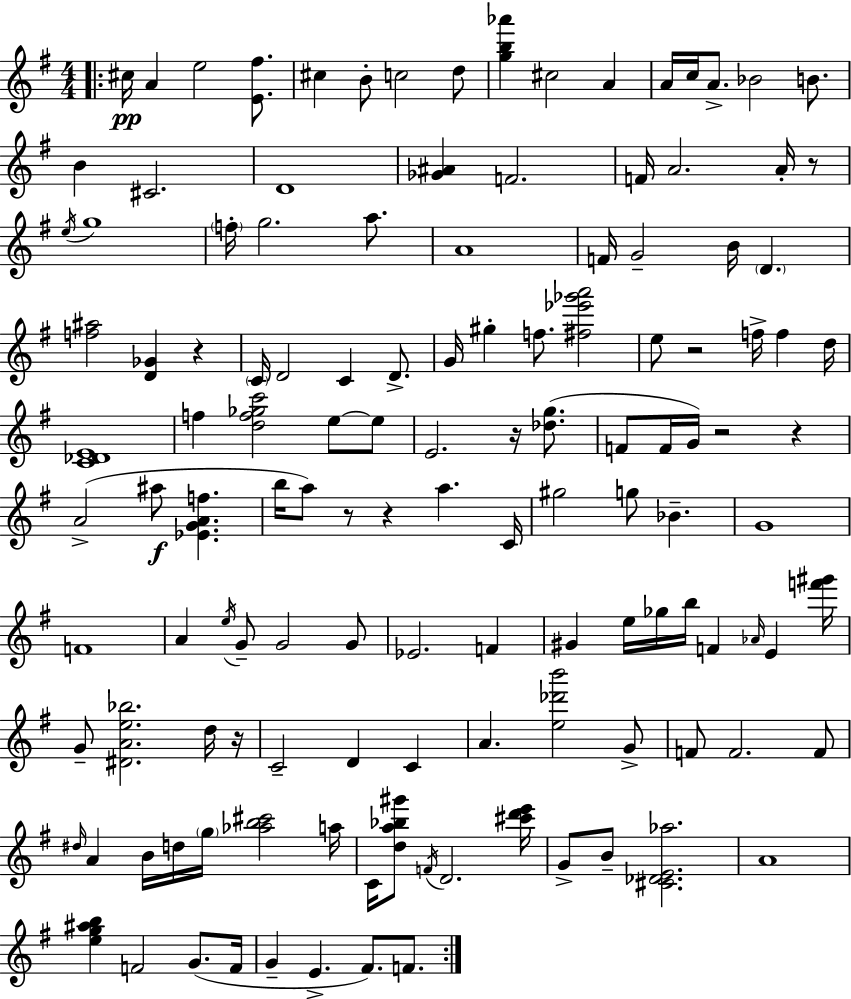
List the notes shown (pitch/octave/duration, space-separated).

C#5/s A4/q E5/h [E4,F#5]/e. C#5/q B4/e C5/h D5/e [G5,B5,Ab6]/q C#5/h A4/q A4/s C5/s A4/e. Bb4/h B4/e. B4/q C#4/h. D4/w [Gb4,A#4]/q F4/h. F4/s A4/h. A4/s R/e {E5/s} G5/w F5/s G5/h. A5/e. A4/w F4/s G4/h B4/s D4/q. [F5,A#5]/h [D4,Gb4]/q R/q C4/s D4/h C4/q D4/e. G4/s G#5/q F5/e. [F#5,Eb6,Gb6,A6]/h E5/e R/h F5/s F5/q D5/s [C4,Db4,E4]/w F5/q [D5,F5,Gb5,C6]/h E5/e E5/e E4/h. R/s [Db5,G5]/e. F4/e F4/s G4/s R/h R/q A4/h A#5/e [Eb4,G4,A4,F5]/q. B5/s A5/e R/e R/q A5/q. C4/s G#5/h G5/e Bb4/q. G4/w F4/w A4/q {E5/s} G4/e G4/h G4/e Eb4/h. F4/q G#4/q E5/s Gb5/s B5/s F4/q {Ab4/s} E4/q [F6,G#6]/s G4/e [D#4,A4,E5,Bb5]/h. D5/s R/s C4/h D4/q C4/q A4/q. [E5,Db6,B6]/h G4/e F4/e F4/h. F4/e {D#5/s} A4/q B4/s D5/s G5/s [Ab5,B5,C#6]/h A5/s C4/s [D5,A5,Bb5,G#6]/e {F4/s} D4/h. [C#6,D6,E6]/s G4/e B4/e [C#4,Db4,E4,Ab5]/h. A4/w [E5,G5,A#5,B5]/q F4/h G4/e. F4/s G4/q E4/q. F#4/e. F4/e.